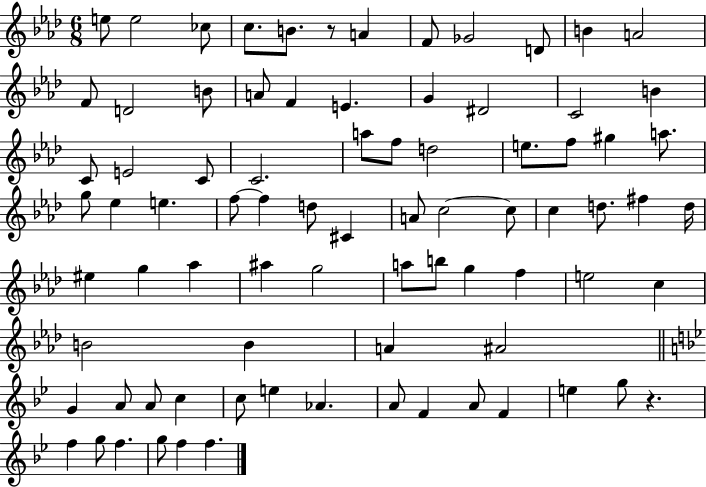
{
  \clef treble
  \numericTimeSignature
  \time 6/8
  \key aes \major
  e''8 e''2 ces''8 | c''8. b'8. r8 a'4 | f'8 ges'2 d'8 | b'4 a'2 | \break f'8 d'2 b'8 | a'8 f'4 e'4. | g'4 dis'2 | c'2 b'4 | \break c'8 e'2 c'8 | c'2. | a''8 f''8 d''2 | e''8. f''8 gis''4 a''8. | \break g''8 ees''4 e''4. | f''8~ f''4 d''8 cis'4 | a'8 c''2~ c''8 | c''4 d''8. fis''4 d''16 | \break eis''4 g''4 aes''4 | ais''4 g''2 | a''8 b''8 g''4 f''4 | e''2 c''4 | \break b'2 b'4 | a'4 ais'2 | \bar "||" \break \key g \minor g'4 a'8 a'8 c''4 | c''8 e''4 aes'4. | a'8 f'4 a'8 f'4 | e''4 g''8 r4. | \break f''4 g''8 f''4. | g''8 f''4 f''4. | \bar "|."
}